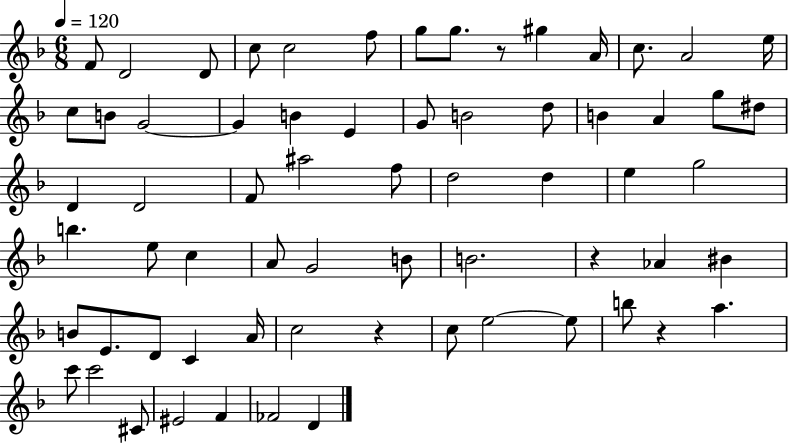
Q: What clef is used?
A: treble